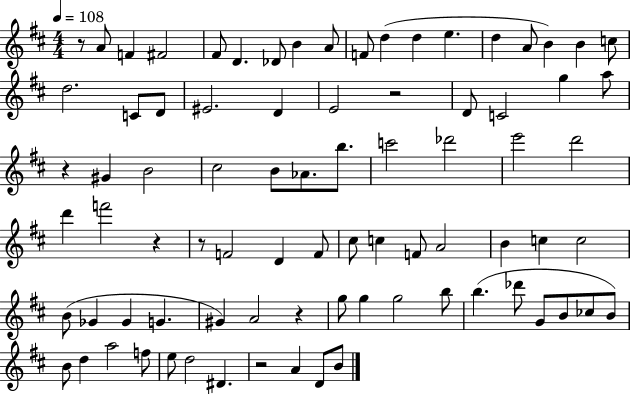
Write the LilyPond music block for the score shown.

{
  \clef treble
  \numericTimeSignature
  \time 4/4
  \key d \major
  \tempo 4 = 108
  r8 a'8 f'4 fis'2 | fis'8 d'4. des'8 b'4 a'8 | f'8 d''4( d''4 e''4. | d''4 a'8 b'4) b'4 c''8 | \break d''2. c'8 d'8 | eis'2. d'4 | e'2 r2 | d'8 c'2 g''4 a''8 | \break r4 gis'4 b'2 | cis''2 b'8 aes'8. b''8. | c'''2 des'''2 | e'''2 d'''2 | \break d'''4 f'''2 r4 | r8 f'2 d'4 f'8 | cis''8 c''4 f'8 a'2 | b'4 c''4 c''2 | \break b'8( ges'4 ges'4 g'4. | gis'4) a'2 r4 | g''8 g''4 g''2 b''8 | b''4.( des'''8 g'8 b'8 ces''8 b'8) | \break b'8 d''4 a''2 f''8 | e''8 d''2 dis'4. | r2 a'4 d'8 b'8 | \bar "|."
}